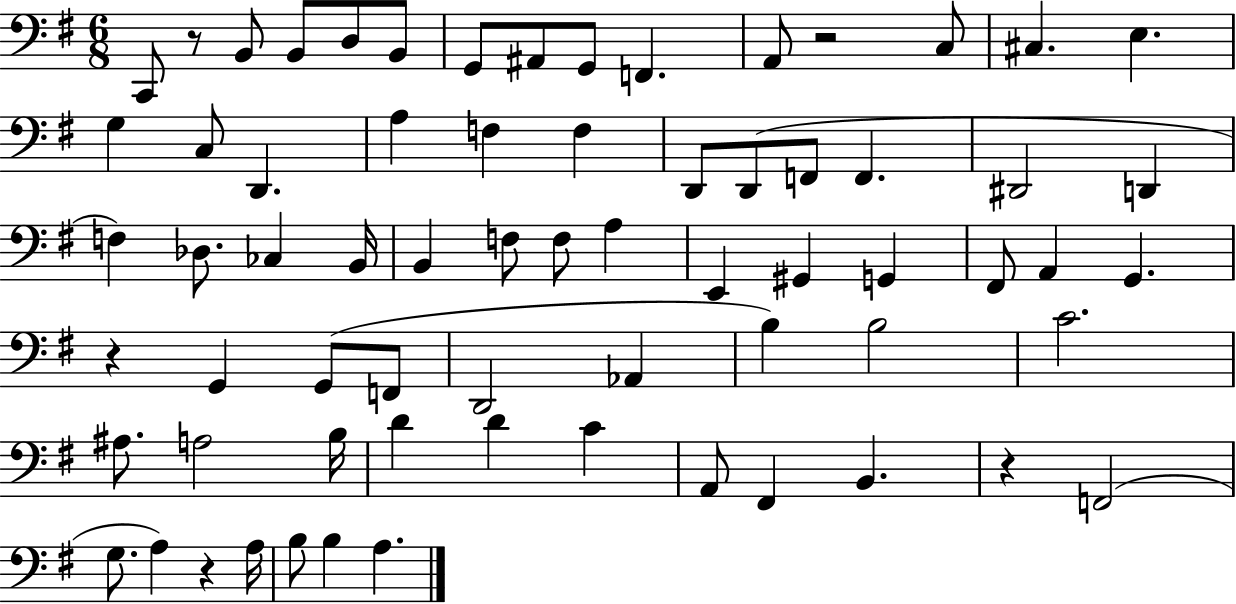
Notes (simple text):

C2/e R/e B2/e B2/e D3/e B2/e G2/e A#2/e G2/e F2/q. A2/e R/h C3/e C#3/q. E3/q. G3/q C3/e D2/q. A3/q F3/q F3/q D2/e D2/e F2/e F2/q. D#2/h D2/q F3/q Db3/e. Cb3/q B2/s B2/q F3/e F3/e A3/q E2/q G#2/q G2/q F#2/e A2/q G2/q. R/q G2/q G2/e F2/e D2/h Ab2/q B3/q B3/h C4/h. A#3/e. A3/h B3/s D4/q D4/q C4/q A2/e F#2/q B2/q. R/q F2/h G3/e. A3/q R/q A3/s B3/e B3/q A3/q.